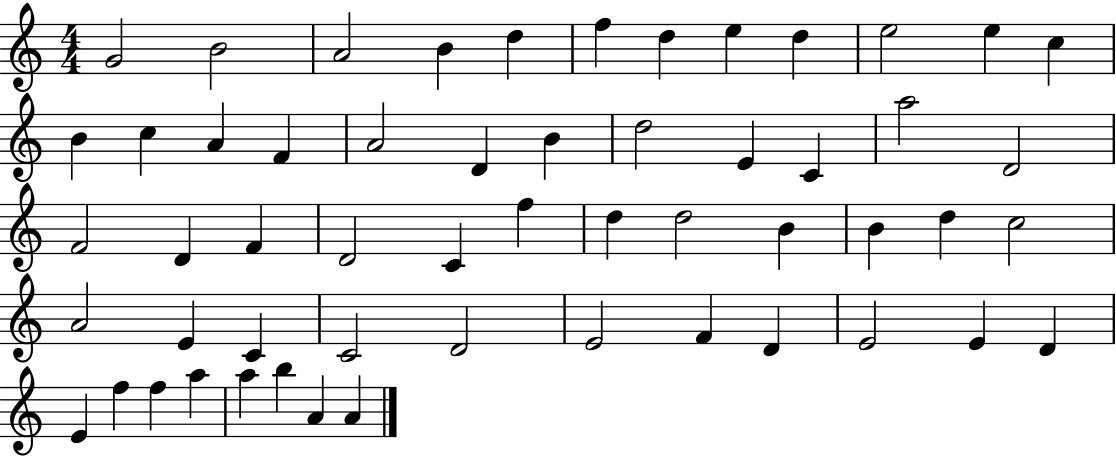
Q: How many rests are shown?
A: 0